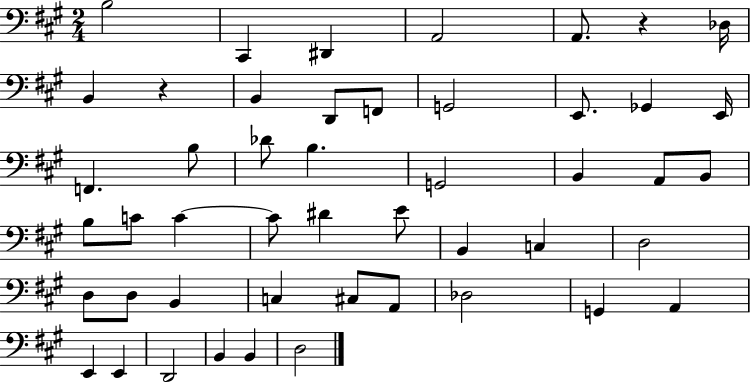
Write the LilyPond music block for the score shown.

{
  \clef bass
  \numericTimeSignature
  \time 2/4
  \key a \major
  b2 | cis,4 dis,4 | a,2 | a,8. r4 des16 | \break b,4 r4 | b,4 d,8 f,8 | g,2 | e,8. ges,4 e,16 | \break f,4. b8 | des'8 b4. | g,2 | b,4 a,8 b,8 | \break b8 c'8 c'4~ | c'8 dis'4 e'8 | b,4 c4 | d2 | \break d8 d8 b,4 | c4 cis8 a,8 | des2 | g,4 a,4 | \break e,4 e,4 | d,2 | b,4 b,4 | d2 | \break \bar "|."
}